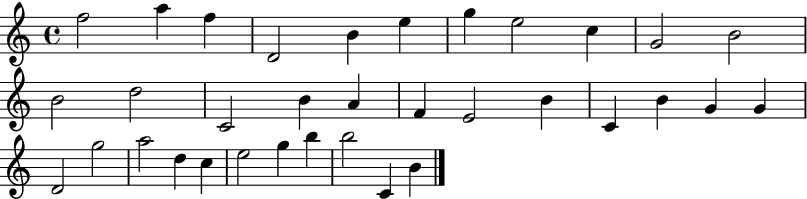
F5/h A5/q F5/q D4/h B4/q E5/q G5/q E5/h C5/q G4/h B4/h B4/h D5/h C4/h B4/q A4/q F4/q E4/h B4/q C4/q B4/q G4/q G4/q D4/h G5/h A5/h D5/q C5/q E5/h G5/q B5/q B5/h C4/q B4/q